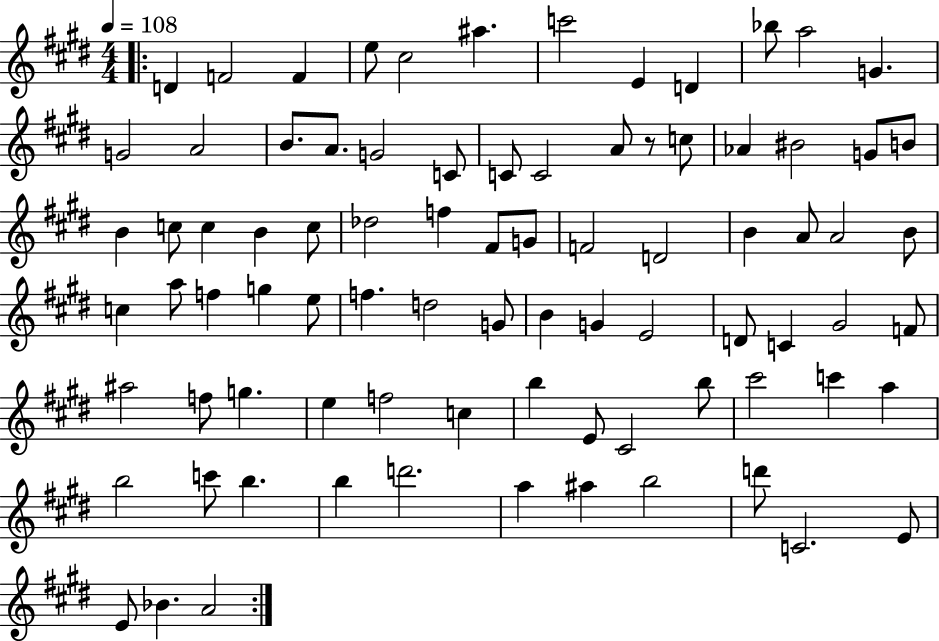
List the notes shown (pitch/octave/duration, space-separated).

D4/q F4/h F4/q E5/e C#5/h A#5/q. C6/h E4/q D4/q Bb5/e A5/h G4/q. G4/h A4/h B4/e. A4/e. G4/h C4/e C4/e C4/h A4/e R/e C5/e Ab4/q B#4/h G4/e B4/e B4/q C5/e C5/q B4/q C5/e Db5/h F5/q F#4/e G4/e F4/h D4/h B4/q A4/e A4/h B4/e C5/q A5/e F5/q G5/q E5/e F5/q. D5/h G4/e B4/q G4/q E4/h D4/e C4/q G#4/h F4/e A#5/h F5/e G5/q. E5/q F5/h C5/q B5/q E4/e C#4/h B5/e C#6/h C6/q A5/q B5/h C6/e B5/q. B5/q D6/h. A5/q A#5/q B5/h D6/e C4/h. E4/e E4/e Bb4/q. A4/h